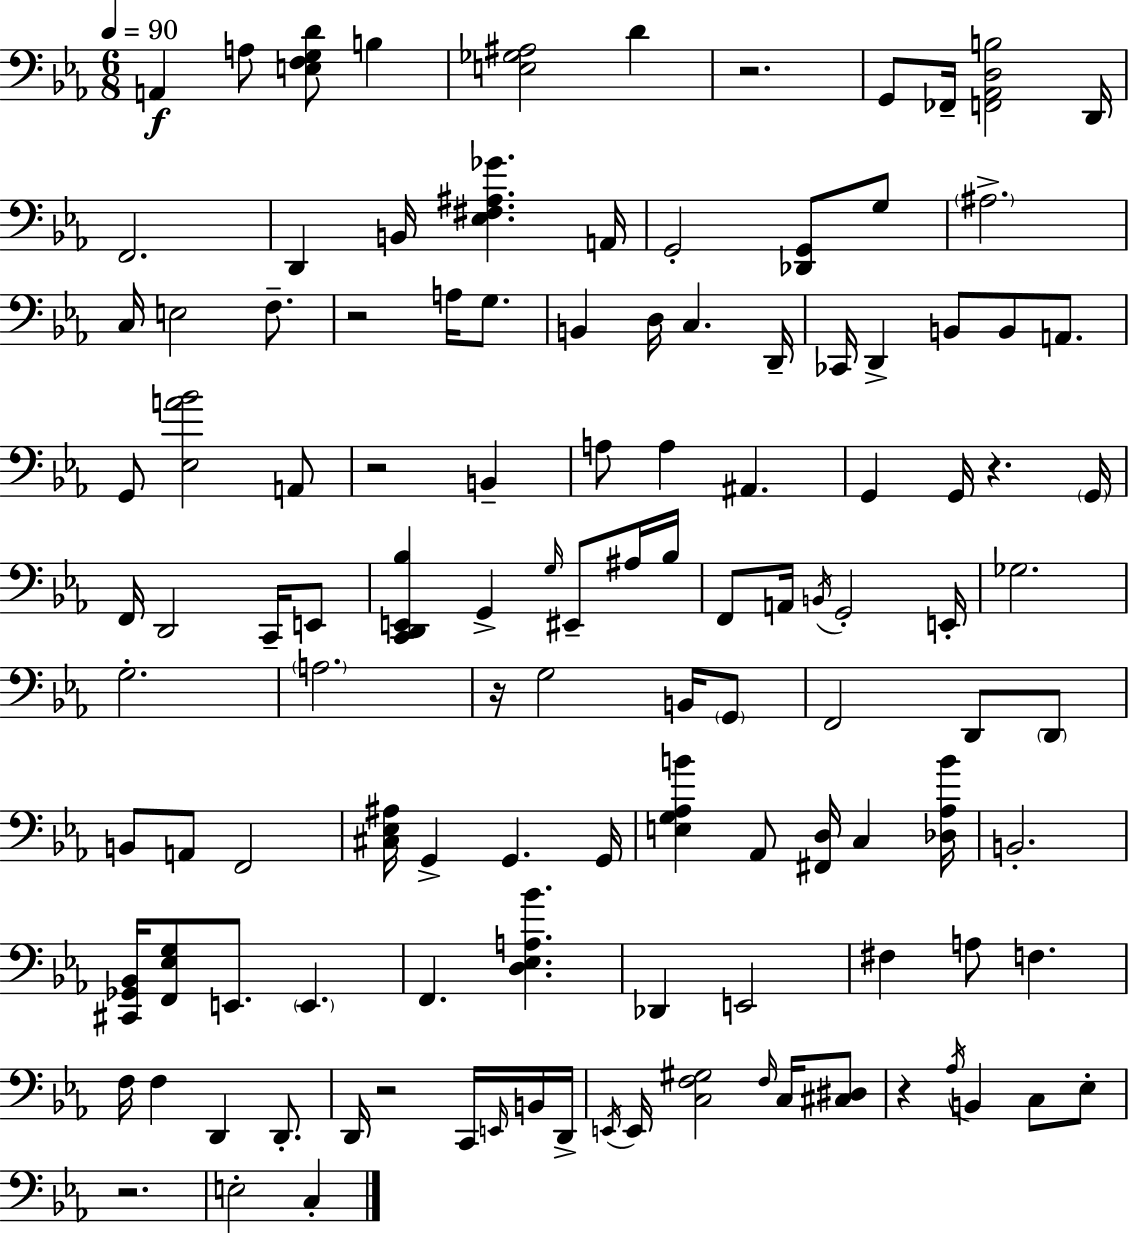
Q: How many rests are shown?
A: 8